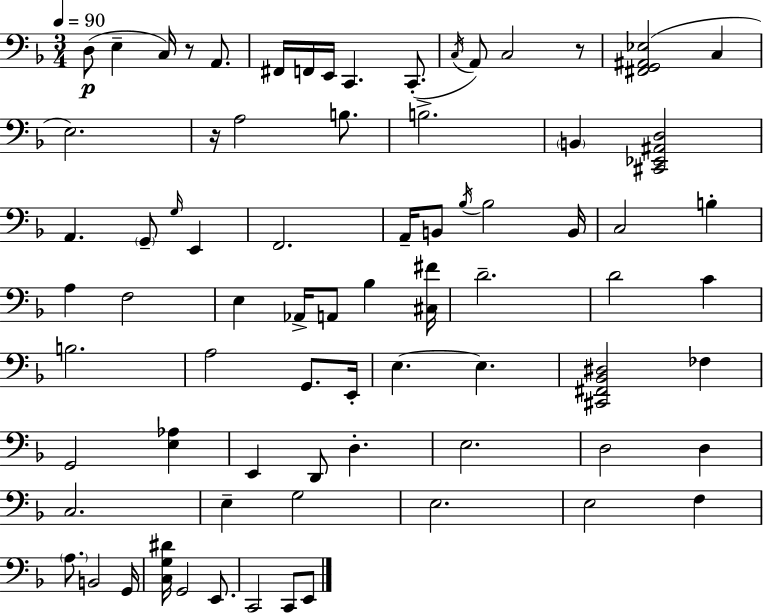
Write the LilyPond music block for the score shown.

{
  \clef bass
  \numericTimeSignature
  \time 3/4
  \key f \major
  \tempo 4 = 90
  d8(\p e4-- c16) r8 a,8. | fis,16 f,16 e,16 c,4. c,8.-.( | \acciaccatura { c16 } a,8) c2 r8 | <fis, g, ais, ees>2( c4 | \break e2.) | r16 a2 b8. | b2.-> | \parenthesize b,4 <cis, ees, ais, d>2 | \break a,4. \parenthesize g,8-- \grace { g16 } e,4 | f,2. | a,16-- b,8 \acciaccatura { bes16 } bes2 b,16 | c2 b4-. | \break a4 f2 | e4 aes,16-> a,8 bes4 <cis fis'>16 | d'2.-- | d'2 c'4 | \break b2. | a2 g,8. e,16-. | e4.~ e4. | <cis, fis, bes, dis>2 fes4 | \break g,2 <e aes>4 | e,4 d,8 d4.-. | e2. | d2 d4 | \break c2. | e4-- g2 | e2. | e2 f4 | \break \parenthesize a8. b,2 g,16 | <c g dis'>16 g,2 e,8. | c,2 c,8 e,8 | \bar "|."
}